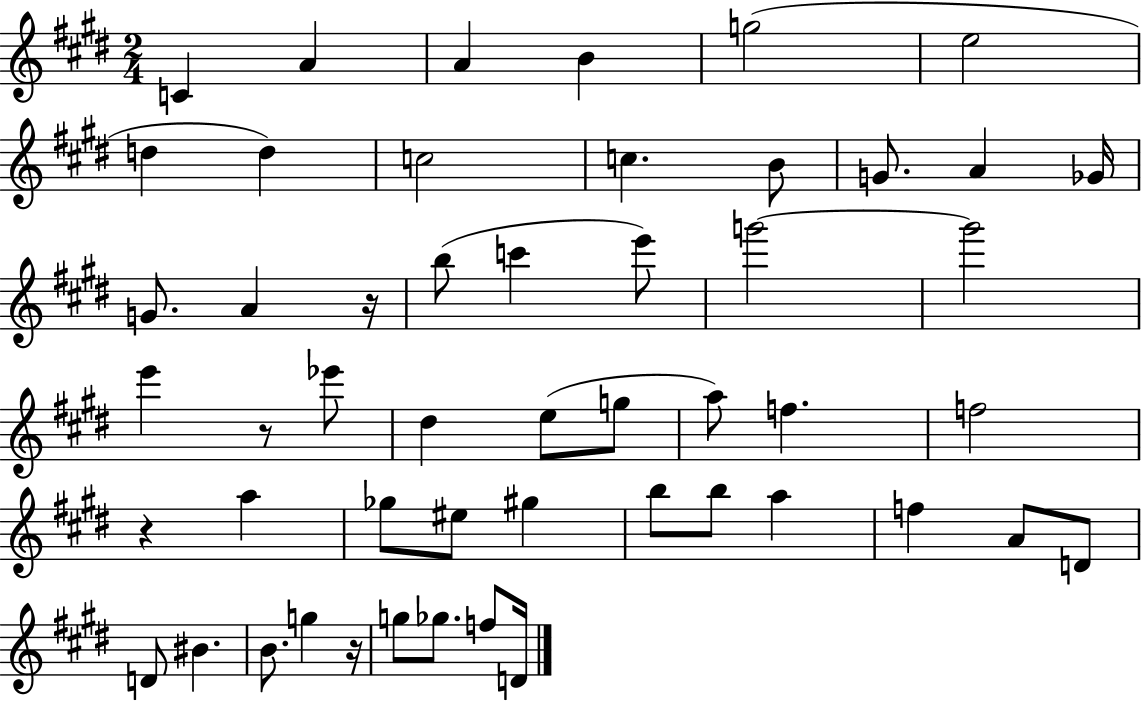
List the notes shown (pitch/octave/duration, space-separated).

C4/q A4/q A4/q B4/q G5/h E5/h D5/q D5/q C5/h C5/q. B4/e G4/e. A4/q Gb4/s G4/e. A4/q R/s B5/e C6/q E6/e G6/h G6/h E6/q R/e Eb6/e D#5/q E5/e G5/e A5/e F5/q. F5/h R/q A5/q Gb5/e E#5/e G#5/q B5/e B5/e A5/q F5/q A4/e D4/e D4/e B#4/q. B4/e. G5/q R/s G5/e Gb5/e. F5/e D4/s